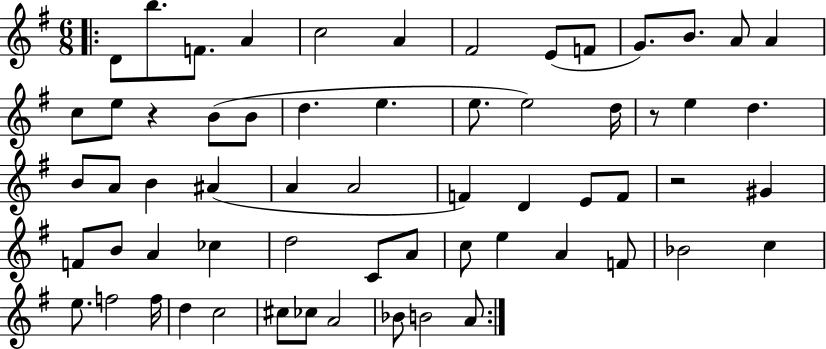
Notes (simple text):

D4/e B5/e. F4/e. A4/q C5/h A4/q F#4/h E4/e F4/e G4/e. B4/e. A4/e A4/q C5/e E5/e R/q B4/e B4/e D5/q. E5/q. E5/e. E5/h D5/s R/e E5/q D5/q. B4/e A4/e B4/q A#4/q A4/q A4/h F4/q D4/q E4/e F4/e R/h G#4/q F4/e B4/e A4/q Cb5/q D5/h C4/e A4/e C5/e E5/q A4/q F4/e Bb4/h C5/q E5/e. F5/h F5/s D5/q C5/h C#5/e Cb5/e A4/h Bb4/e B4/h A4/e